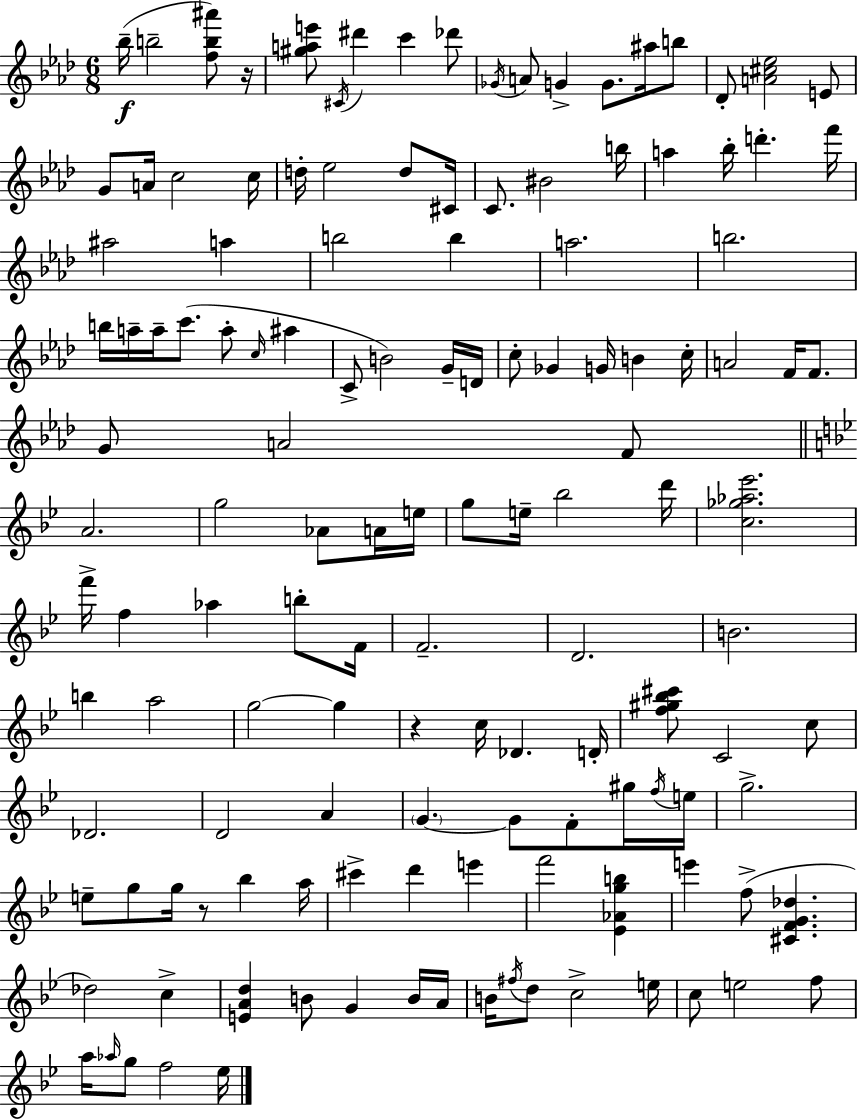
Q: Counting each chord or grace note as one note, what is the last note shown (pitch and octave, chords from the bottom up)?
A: Eb5